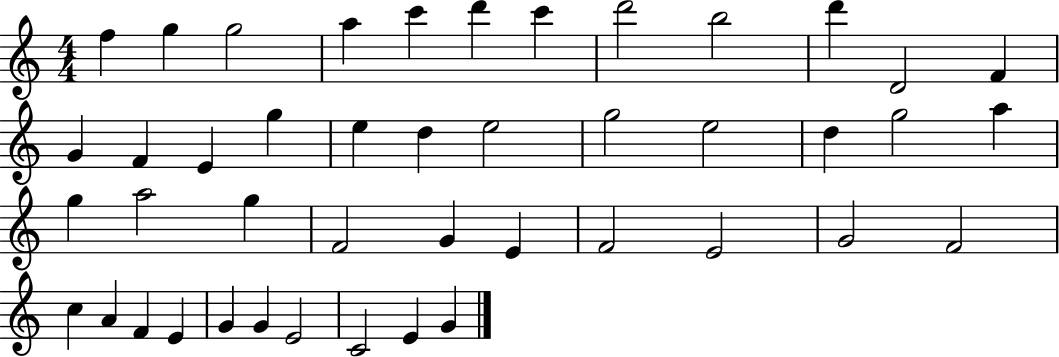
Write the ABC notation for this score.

X:1
T:
M:4/4
L:1/8
K:C
f2 g2 g4 | a2 c'2 d'2 c'2 | d'4 b4 | d'2 D4 F2 |
G2 F2 E2 g2 | e2 d2 e4 | g4 e4 | d2 g4 a2 |
g2 a4 g2 | F4 G2 E2 | F4 E4 | G4 F4 |
c2 A2 F2 E2 | G2 G2 E4 | C4 E2 G2 |]